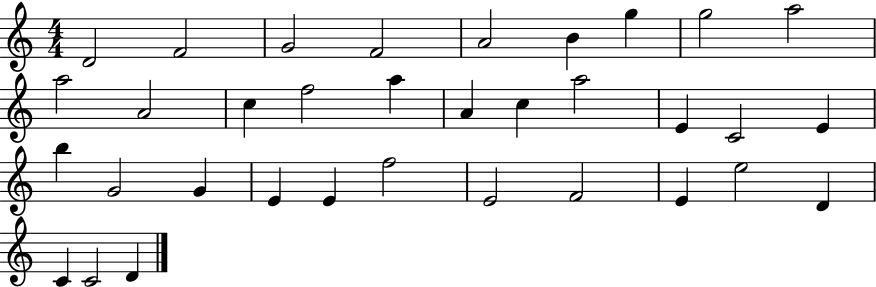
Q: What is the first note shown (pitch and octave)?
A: D4